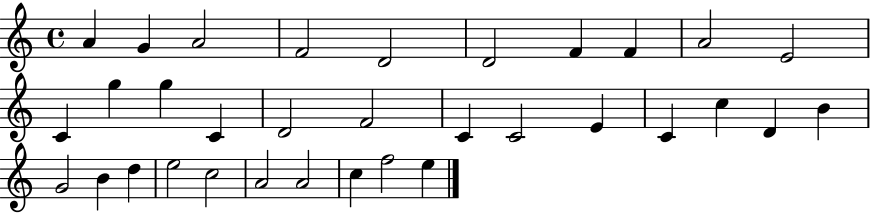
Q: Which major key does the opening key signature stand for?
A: C major